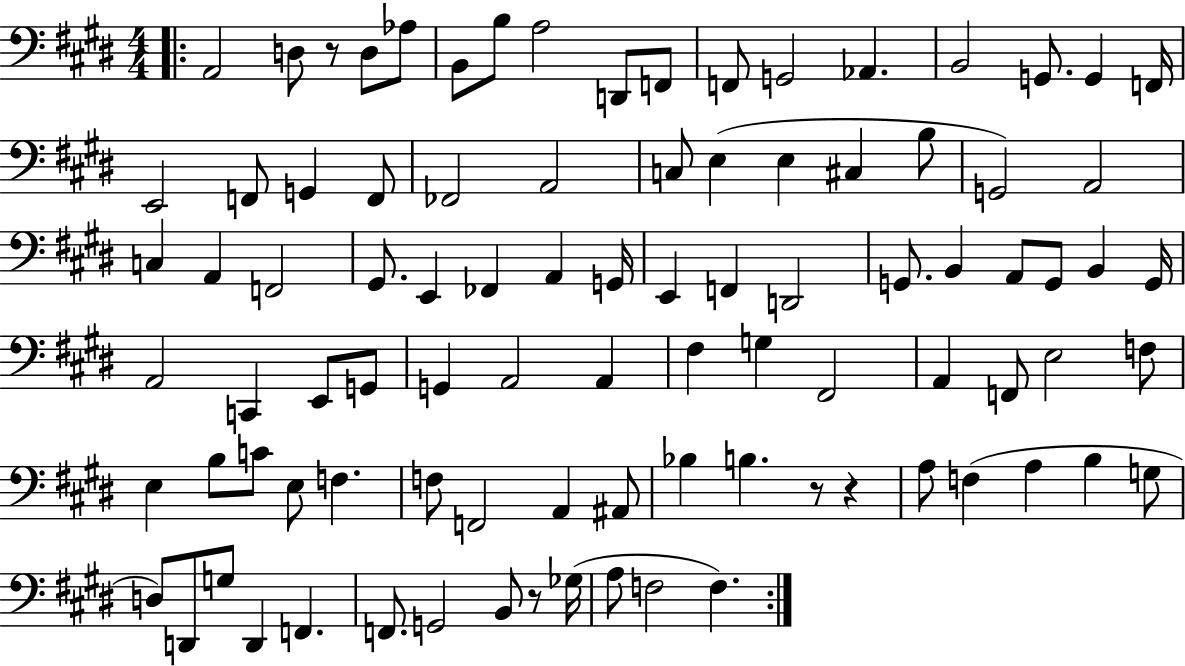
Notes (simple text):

A2/h D3/e R/e D3/e Ab3/e B2/e B3/e A3/h D2/e F2/e F2/e G2/h Ab2/q. B2/h G2/e. G2/q F2/s E2/h F2/e G2/q F2/e Fb2/h A2/h C3/e E3/q E3/q C#3/q B3/e G2/h A2/h C3/q A2/q F2/h G#2/e. E2/q Fb2/q A2/q G2/s E2/q F2/q D2/h G2/e. B2/q A2/e G2/e B2/q G2/s A2/h C2/q E2/e G2/e G2/q A2/h A2/q F#3/q G3/q F#2/h A2/q F2/e E3/h F3/e E3/q B3/e C4/e E3/e F3/q. F3/e F2/h A2/q A#2/e Bb3/q B3/q. R/e R/q A3/e F3/q A3/q B3/q G3/e D3/e D2/e G3/e D2/q F2/q. F2/e. G2/h B2/e R/e Gb3/s A3/e F3/h F3/q.